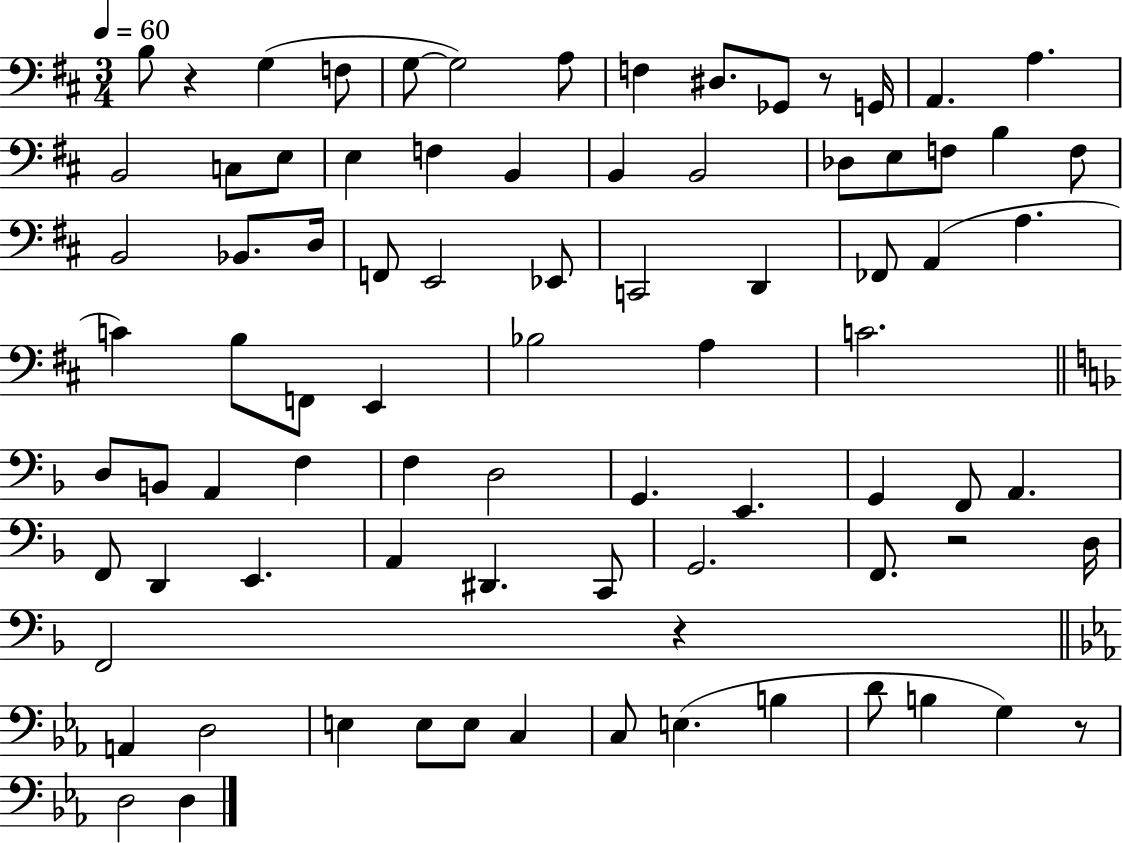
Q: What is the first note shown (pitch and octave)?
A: B3